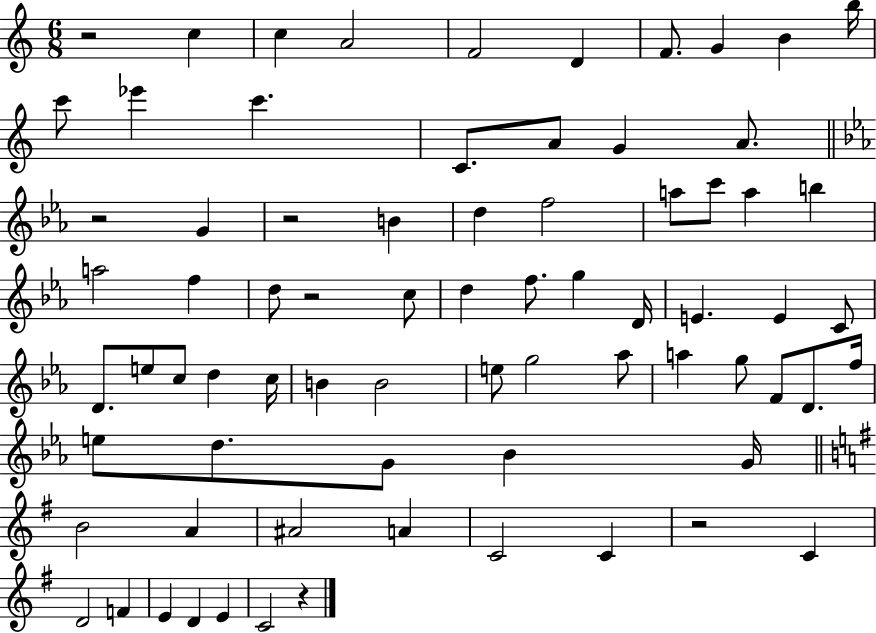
{
  \clef treble
  \numericTimeSignature
  \time 6/8
  \key c \major
  r2 c''4 | c''4 a'2 | f'2 d'4 | f'8. g'4 b'4 b''16 | \break c'''8 ees'''4 c'''4. | c'8. a'8 g'4 a'8. | \bar "||" \break \key c \minor r2 g'4 | r2 b'4 | d''4 f''2 | a''8 c'''8 a''4 b''4 | \break a''2 f''4 | d''8 r2 c''8 | d''4 f''8. g''4 d'16 | e'4. e'4 c'8 | \break d'8. e''8 c''8 d''4 c''16 | b'4 b'2 | e''8 g''2 aes''8 | a''4 g''8 f'8 d'8. f''16 | \break e''8 d''8. g'8 bes'4 g'16 | \bar "||" \break \key e \minor b'2 a'4 | ais'2 a'4 | c'2 c'4 | r2 c'4 | \break d'2 f'4 | e'4 d'4 e'4 | c'2 r4 | \bar "|."
}